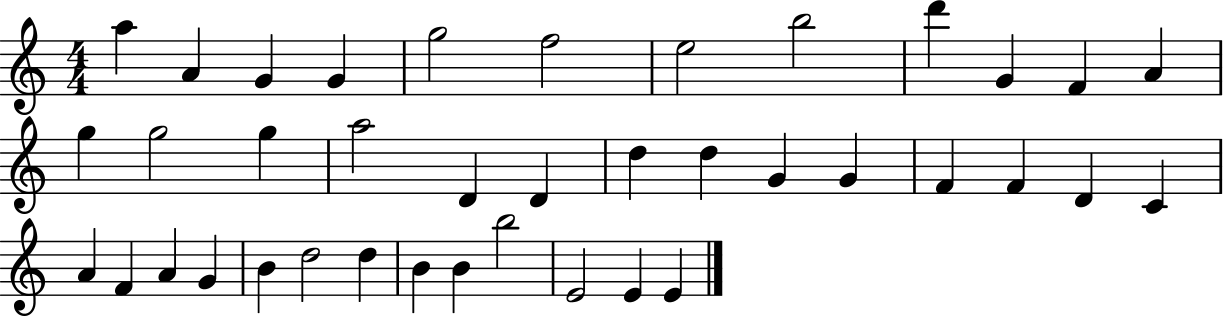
{
  \clef treble
  \numericTimeSignature
  \time 4/4
  \key c \major
  a''4 a'4 g'4 g'4 | g''2 f''2 | e''2 b''2 | d'''4 g'4 f'4 a'4 | \break g''4 g''2 g''4 | a''2 d'4 d'4 | d''4 d''4 g'4 g'4 | f'4 f'4 d'4 c'4 | \break a'4 f'4 a'4 g'4 | b'4 d''2 d''4 | b'4 b'4 b''2 | e'2 e'4 e'4 | \break \bar "|."
}